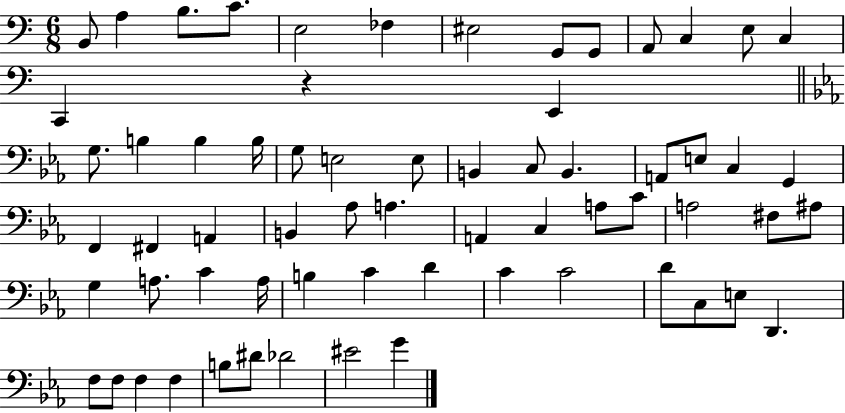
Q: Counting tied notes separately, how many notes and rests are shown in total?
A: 65